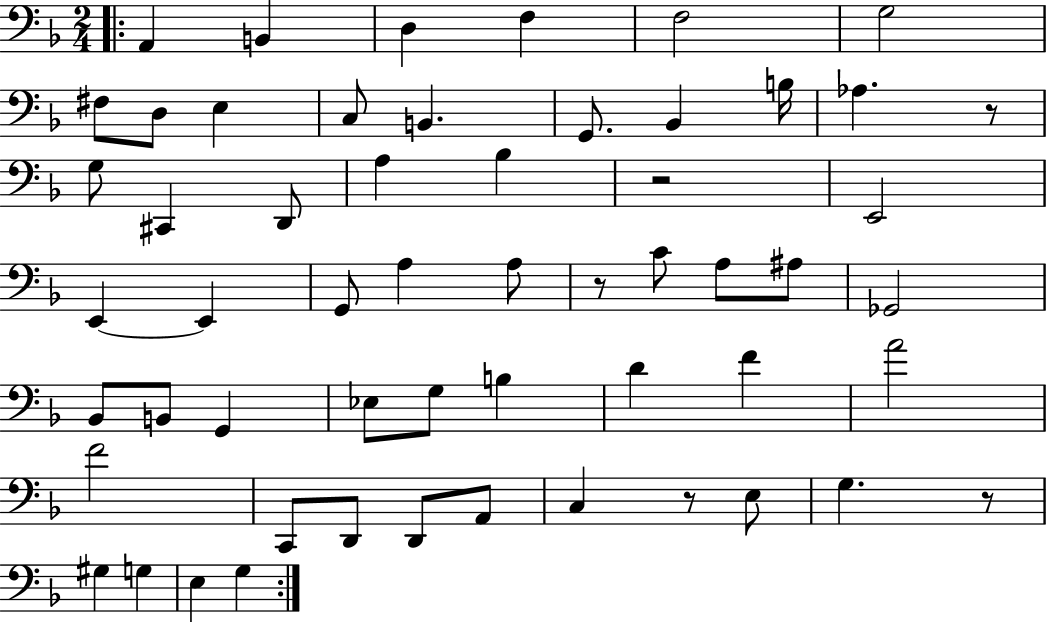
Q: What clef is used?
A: bass